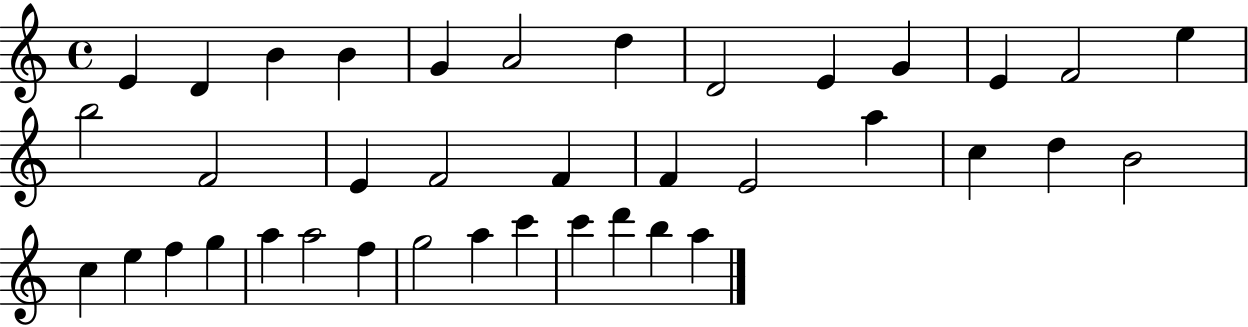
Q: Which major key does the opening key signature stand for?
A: C major